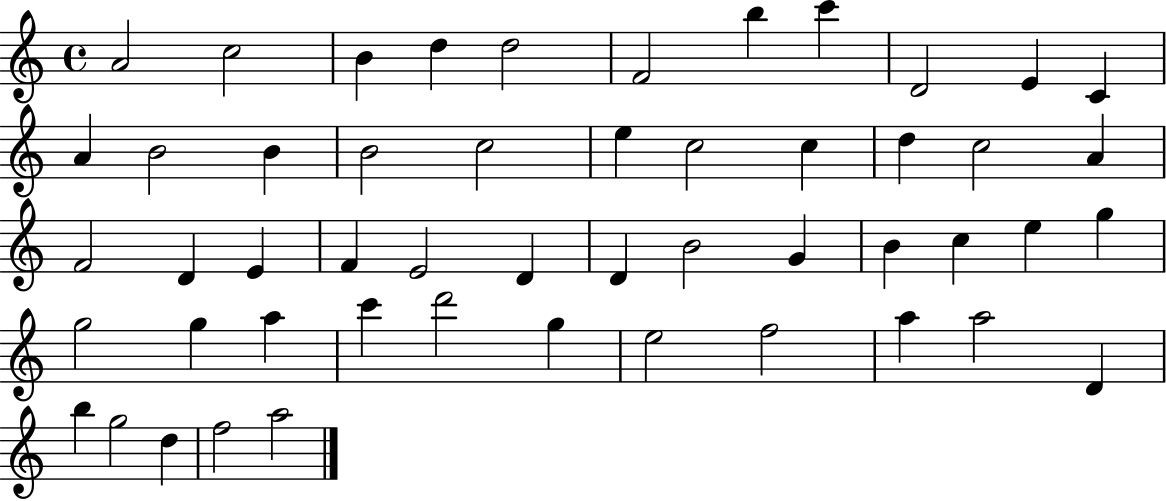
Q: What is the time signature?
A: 4/4